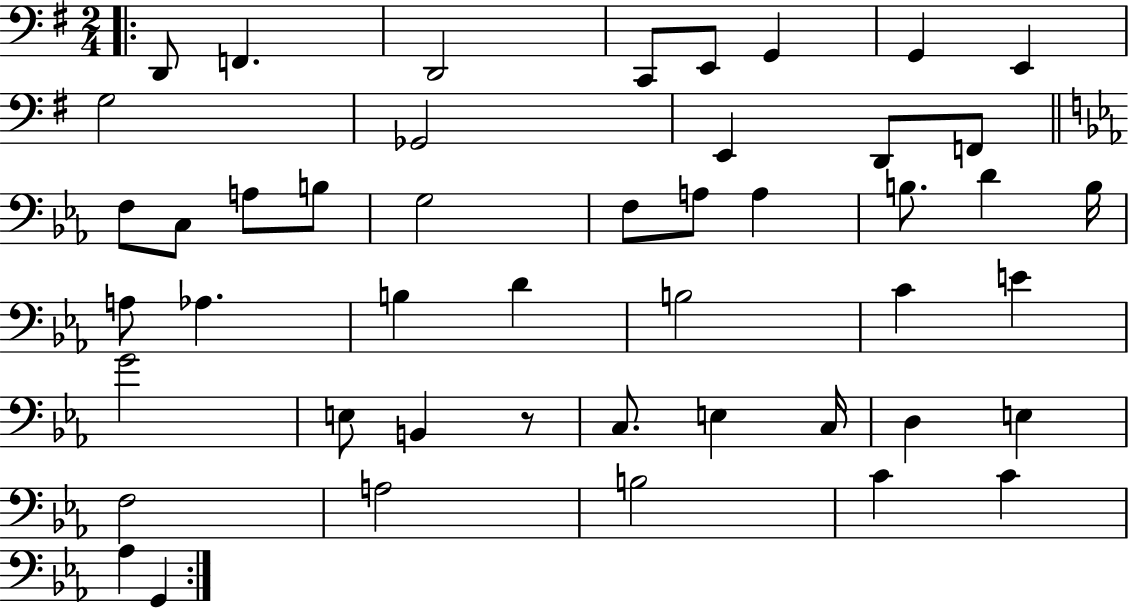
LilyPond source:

{
  \clef bass
  \numericTimeSignature
  \time 2/4
  \key g \major
  \repeat volta 2 { \bar ".|:" d,8 f,4. | d,2 | c,8 e,8 g,4 | g,4 e,4 | \break g2 | ges,2 | e,4 d,8 f,8 | \bar "||" \break \key ees \major f8 c8 a8 b8 | g2 | f8 a8 a4 | b8. d'4 b16 | \break a8 aes4. | b4 d'4 | b2 | c'4 e'4 | \break g'2 | e8 b,4 r8 | c8. e4 c16 | d4 e4 | \break f2 | a2 | b2 | c'4 c'4 | \break aes4 g,4 | }
}